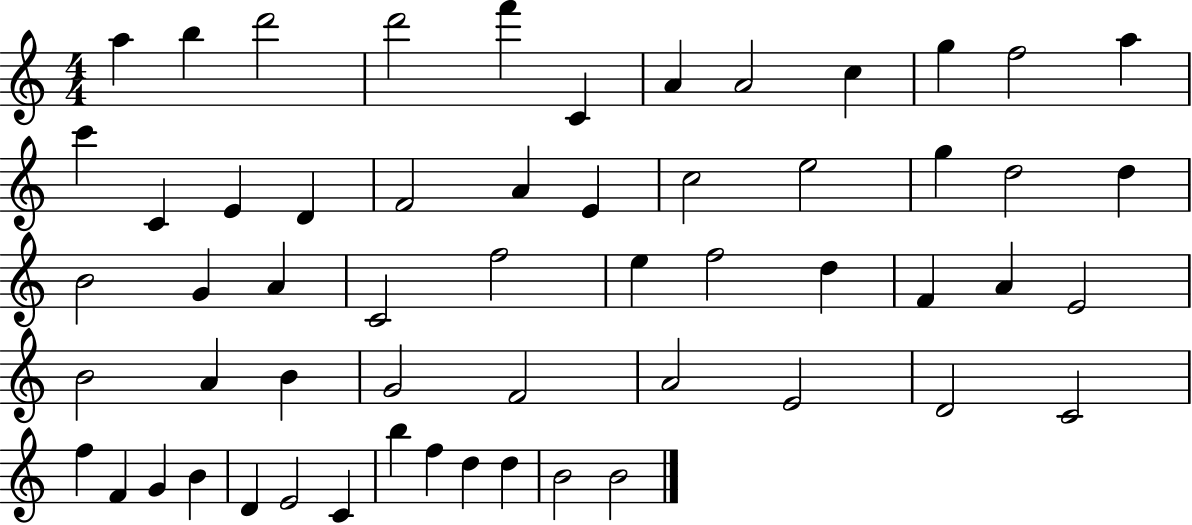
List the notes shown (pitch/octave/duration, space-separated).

A5/q B5/q D6/h D6/h F6/q C4/q A4/q A4/h C5/q G5/q F5/h A5/q C6/q C4/q E4/q D4/q F4/h A4/q E4/q C5/h E5/h G5/q D5/h D5/q B4/h G4/q A4/q C4/h F5/h E5/q F5/h D5/q F4/q A4/q E4/h B4/h A4/q B4/q G4/h F4/h A4/h E4/h D4/h C4/h F5/q F4/q G4/q B4/q D4/q E4/h C4/q B5/q F5/q D5/q D5/q B4/h B4/h